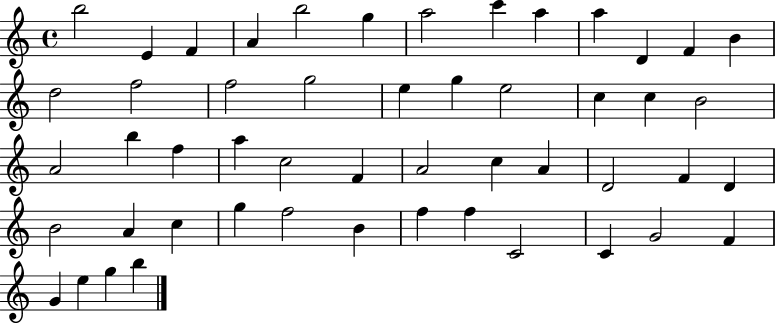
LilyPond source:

{
  \clef treble
  \time 4/4
  \defaultTimeSignature
  \key c \major
  b''2 e'4 f'4 | a'4 b''2 g''4 | a''2 c'''4 a''4 | a''4 d'4 f'4 b'4 | \break d''2 f''2 | f''2 g''2 | e''4 g''4 e''2 | c''4 c''4 b'2 | \break a'2 b''4 f''4 | a''4 c''2 f'4 | a'2 c''4 a'4 | d'2 f'4 d'4 | \break b'2 a'4 c''4 | g''4 f''2 b'4 | f''4 f''4 c'2 | c'4 g'2 f'4 | \break g'4 e''4 g''4 b''4 | \bar "|."
}